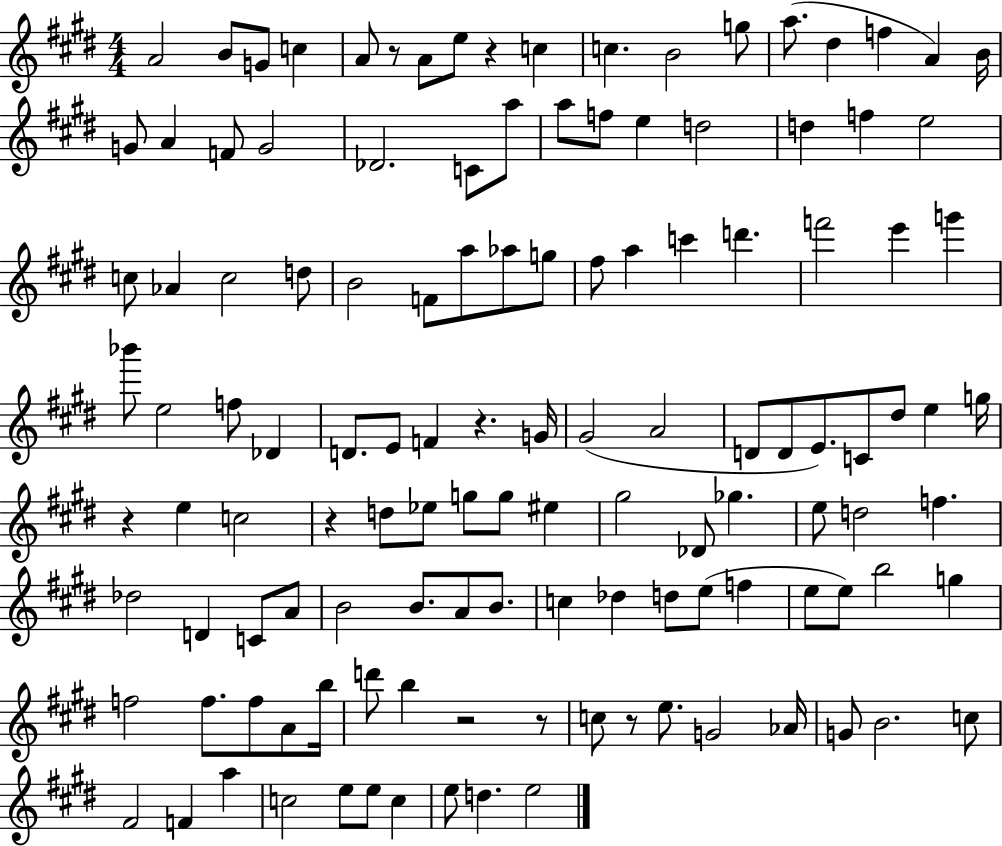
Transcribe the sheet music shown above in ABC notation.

X:1
T:
M:4/4
L:1/8
K:E
A4 B =G =c2 | A z A e z2 =c2 | =c3 B4 =g | (a3/2 d2 =f2 A2) B/2 |
=G A2 =F =G4 | _D6 =C a | a =f e2 =d4 | =d2 =f2 e4 |
=c _A2 =c4 =d | B4 =F a _a =g | f a2 =c'2 =d'3 | =f'4 e'2 =g'2 |
_b' e4 =f _D2 | =D3/2 E =F2 z3 =G/2 | (G4 A4 | =D =D E3/2) =C ^d e2 =g/2 |
z2 e2 =c4 | z2 =d _e =g =g ^e2 | g4 _D _g3 | e =d4 =f3 |
_d4 =D2 =C A | B4 B3/2 A B3/2 | =c2 _d2 =d (e =f2 | e e) b4 =g2 |
=f4 =f3/2 =f A b/2 | =d' b2 z4 z | =c z e3/2 =G4 _A/2 | =G B6 =c |
F4 =F2 a2 | =c4 e e =c2 | e =d3 e4 |]